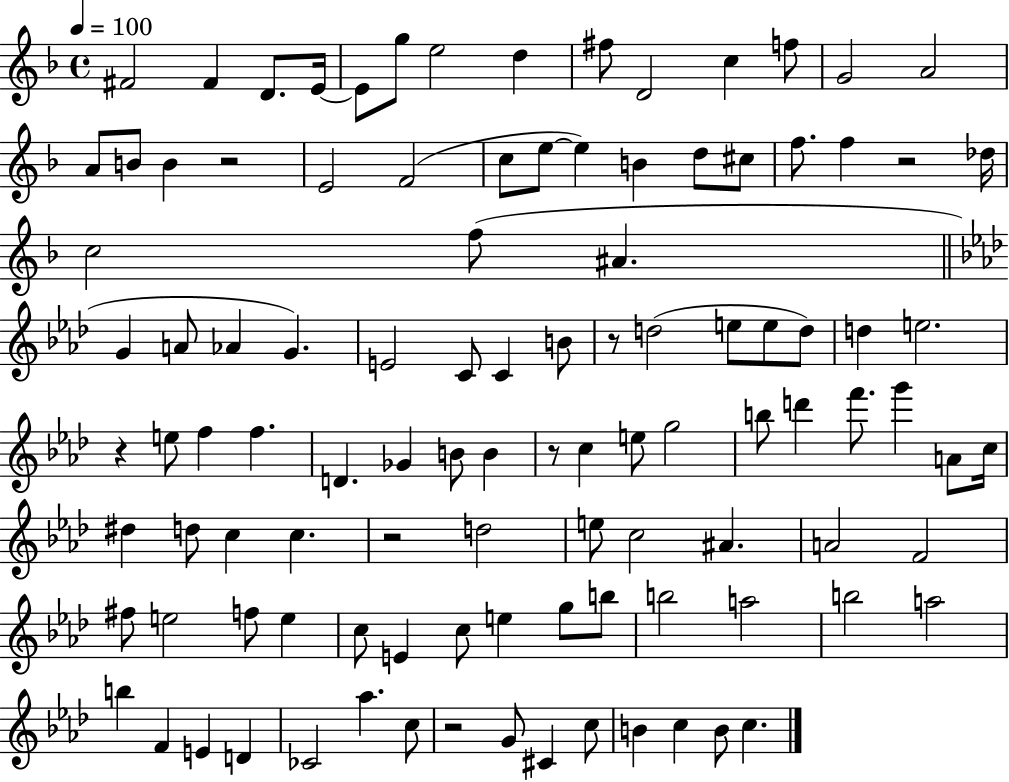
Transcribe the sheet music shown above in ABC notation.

X:1
T:
M:C
L:1/8
Q:1/4=100
K:F
^F4 ^F2 D3/2 E/2- | E g e4 d2 | ^f D4 c2 =f | G4 A4 |
A =B =B2 z4 | E4 (F4 | c e- e2) =B2 d ^c | f3/2 f2 z4 _d/2 |
c4 (f ^A3 ||
K:Ab
G2 =A _A2 G3) | =E4 C C2 =B | z (=d4 =e =e =d) | =d2 =e6 |
z2 =e f2 f3 | =D3 _G2 =B =B2 | z c2 =e g4 | =b =d'2 f'3/2 g'2 =A c/2 |
^d2 =d c2 c3 | z4 =d4 | =e c4 ^A3 | =A4 F4 |
^f =e4 =f =e2 | c =E2 c =e2 g =b | =b4 =a4 | =b4 =a4 |
=b2 F2 =E2 =D2 | _C4 a3 =c | z4 G ^C2 =c | =B2 c2 =B c3 |]